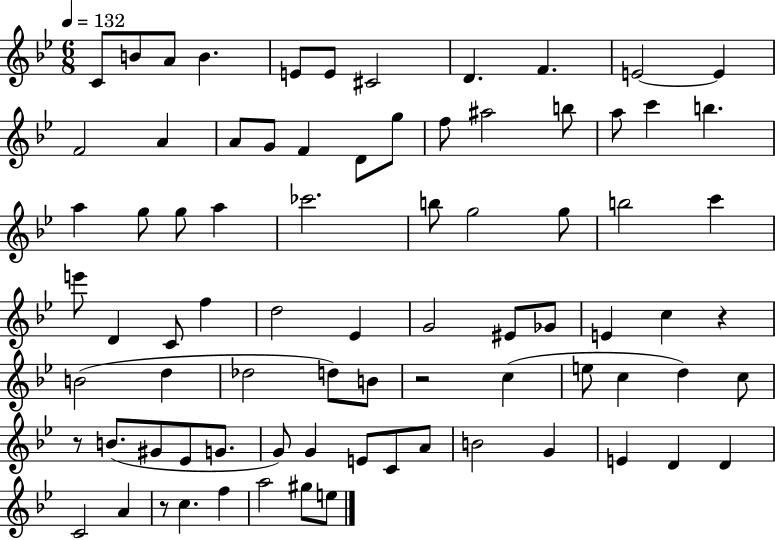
{
  \clef treble
  \numericTimeSignature
  \time 6/8
  \key bes \major
  \tempo 4 = 132
  c'8 b'8 a'8 b'4. | e'8 e'8 cis'2 | d'4. f'4. | e'2~ e'4 | \break f'2 a'4 | a'8 g'8 f'4 d'8 g''8 | f''8 ais''2 b''8 | a''8 c'''4 b''4. | \break a''4 g''8 g''8 a''4 | ces'''2. | b''8 g''2 g''8 | b''2 c'''4 | \break e'''8 d'4 c'8 f''4 | d''2 ees'4 | g'2 eis'8 ges'8 | e'4 c''4 r4 | \break b'2( d''4 | des''2 d''8) b'8 | r2 c''4( | e''8 c''4 d''4) c''8 | \break r8 b'8.( gis'8 ees'8 g'8. | g'8) g'4 e'8 c'8 a'8 | b'2 g'4 | e'4 d'4 d'4 | \break c'2 a'4 | r8 c''4. f''4 | a''2 gis''8 e''8 | \bar "|."
}